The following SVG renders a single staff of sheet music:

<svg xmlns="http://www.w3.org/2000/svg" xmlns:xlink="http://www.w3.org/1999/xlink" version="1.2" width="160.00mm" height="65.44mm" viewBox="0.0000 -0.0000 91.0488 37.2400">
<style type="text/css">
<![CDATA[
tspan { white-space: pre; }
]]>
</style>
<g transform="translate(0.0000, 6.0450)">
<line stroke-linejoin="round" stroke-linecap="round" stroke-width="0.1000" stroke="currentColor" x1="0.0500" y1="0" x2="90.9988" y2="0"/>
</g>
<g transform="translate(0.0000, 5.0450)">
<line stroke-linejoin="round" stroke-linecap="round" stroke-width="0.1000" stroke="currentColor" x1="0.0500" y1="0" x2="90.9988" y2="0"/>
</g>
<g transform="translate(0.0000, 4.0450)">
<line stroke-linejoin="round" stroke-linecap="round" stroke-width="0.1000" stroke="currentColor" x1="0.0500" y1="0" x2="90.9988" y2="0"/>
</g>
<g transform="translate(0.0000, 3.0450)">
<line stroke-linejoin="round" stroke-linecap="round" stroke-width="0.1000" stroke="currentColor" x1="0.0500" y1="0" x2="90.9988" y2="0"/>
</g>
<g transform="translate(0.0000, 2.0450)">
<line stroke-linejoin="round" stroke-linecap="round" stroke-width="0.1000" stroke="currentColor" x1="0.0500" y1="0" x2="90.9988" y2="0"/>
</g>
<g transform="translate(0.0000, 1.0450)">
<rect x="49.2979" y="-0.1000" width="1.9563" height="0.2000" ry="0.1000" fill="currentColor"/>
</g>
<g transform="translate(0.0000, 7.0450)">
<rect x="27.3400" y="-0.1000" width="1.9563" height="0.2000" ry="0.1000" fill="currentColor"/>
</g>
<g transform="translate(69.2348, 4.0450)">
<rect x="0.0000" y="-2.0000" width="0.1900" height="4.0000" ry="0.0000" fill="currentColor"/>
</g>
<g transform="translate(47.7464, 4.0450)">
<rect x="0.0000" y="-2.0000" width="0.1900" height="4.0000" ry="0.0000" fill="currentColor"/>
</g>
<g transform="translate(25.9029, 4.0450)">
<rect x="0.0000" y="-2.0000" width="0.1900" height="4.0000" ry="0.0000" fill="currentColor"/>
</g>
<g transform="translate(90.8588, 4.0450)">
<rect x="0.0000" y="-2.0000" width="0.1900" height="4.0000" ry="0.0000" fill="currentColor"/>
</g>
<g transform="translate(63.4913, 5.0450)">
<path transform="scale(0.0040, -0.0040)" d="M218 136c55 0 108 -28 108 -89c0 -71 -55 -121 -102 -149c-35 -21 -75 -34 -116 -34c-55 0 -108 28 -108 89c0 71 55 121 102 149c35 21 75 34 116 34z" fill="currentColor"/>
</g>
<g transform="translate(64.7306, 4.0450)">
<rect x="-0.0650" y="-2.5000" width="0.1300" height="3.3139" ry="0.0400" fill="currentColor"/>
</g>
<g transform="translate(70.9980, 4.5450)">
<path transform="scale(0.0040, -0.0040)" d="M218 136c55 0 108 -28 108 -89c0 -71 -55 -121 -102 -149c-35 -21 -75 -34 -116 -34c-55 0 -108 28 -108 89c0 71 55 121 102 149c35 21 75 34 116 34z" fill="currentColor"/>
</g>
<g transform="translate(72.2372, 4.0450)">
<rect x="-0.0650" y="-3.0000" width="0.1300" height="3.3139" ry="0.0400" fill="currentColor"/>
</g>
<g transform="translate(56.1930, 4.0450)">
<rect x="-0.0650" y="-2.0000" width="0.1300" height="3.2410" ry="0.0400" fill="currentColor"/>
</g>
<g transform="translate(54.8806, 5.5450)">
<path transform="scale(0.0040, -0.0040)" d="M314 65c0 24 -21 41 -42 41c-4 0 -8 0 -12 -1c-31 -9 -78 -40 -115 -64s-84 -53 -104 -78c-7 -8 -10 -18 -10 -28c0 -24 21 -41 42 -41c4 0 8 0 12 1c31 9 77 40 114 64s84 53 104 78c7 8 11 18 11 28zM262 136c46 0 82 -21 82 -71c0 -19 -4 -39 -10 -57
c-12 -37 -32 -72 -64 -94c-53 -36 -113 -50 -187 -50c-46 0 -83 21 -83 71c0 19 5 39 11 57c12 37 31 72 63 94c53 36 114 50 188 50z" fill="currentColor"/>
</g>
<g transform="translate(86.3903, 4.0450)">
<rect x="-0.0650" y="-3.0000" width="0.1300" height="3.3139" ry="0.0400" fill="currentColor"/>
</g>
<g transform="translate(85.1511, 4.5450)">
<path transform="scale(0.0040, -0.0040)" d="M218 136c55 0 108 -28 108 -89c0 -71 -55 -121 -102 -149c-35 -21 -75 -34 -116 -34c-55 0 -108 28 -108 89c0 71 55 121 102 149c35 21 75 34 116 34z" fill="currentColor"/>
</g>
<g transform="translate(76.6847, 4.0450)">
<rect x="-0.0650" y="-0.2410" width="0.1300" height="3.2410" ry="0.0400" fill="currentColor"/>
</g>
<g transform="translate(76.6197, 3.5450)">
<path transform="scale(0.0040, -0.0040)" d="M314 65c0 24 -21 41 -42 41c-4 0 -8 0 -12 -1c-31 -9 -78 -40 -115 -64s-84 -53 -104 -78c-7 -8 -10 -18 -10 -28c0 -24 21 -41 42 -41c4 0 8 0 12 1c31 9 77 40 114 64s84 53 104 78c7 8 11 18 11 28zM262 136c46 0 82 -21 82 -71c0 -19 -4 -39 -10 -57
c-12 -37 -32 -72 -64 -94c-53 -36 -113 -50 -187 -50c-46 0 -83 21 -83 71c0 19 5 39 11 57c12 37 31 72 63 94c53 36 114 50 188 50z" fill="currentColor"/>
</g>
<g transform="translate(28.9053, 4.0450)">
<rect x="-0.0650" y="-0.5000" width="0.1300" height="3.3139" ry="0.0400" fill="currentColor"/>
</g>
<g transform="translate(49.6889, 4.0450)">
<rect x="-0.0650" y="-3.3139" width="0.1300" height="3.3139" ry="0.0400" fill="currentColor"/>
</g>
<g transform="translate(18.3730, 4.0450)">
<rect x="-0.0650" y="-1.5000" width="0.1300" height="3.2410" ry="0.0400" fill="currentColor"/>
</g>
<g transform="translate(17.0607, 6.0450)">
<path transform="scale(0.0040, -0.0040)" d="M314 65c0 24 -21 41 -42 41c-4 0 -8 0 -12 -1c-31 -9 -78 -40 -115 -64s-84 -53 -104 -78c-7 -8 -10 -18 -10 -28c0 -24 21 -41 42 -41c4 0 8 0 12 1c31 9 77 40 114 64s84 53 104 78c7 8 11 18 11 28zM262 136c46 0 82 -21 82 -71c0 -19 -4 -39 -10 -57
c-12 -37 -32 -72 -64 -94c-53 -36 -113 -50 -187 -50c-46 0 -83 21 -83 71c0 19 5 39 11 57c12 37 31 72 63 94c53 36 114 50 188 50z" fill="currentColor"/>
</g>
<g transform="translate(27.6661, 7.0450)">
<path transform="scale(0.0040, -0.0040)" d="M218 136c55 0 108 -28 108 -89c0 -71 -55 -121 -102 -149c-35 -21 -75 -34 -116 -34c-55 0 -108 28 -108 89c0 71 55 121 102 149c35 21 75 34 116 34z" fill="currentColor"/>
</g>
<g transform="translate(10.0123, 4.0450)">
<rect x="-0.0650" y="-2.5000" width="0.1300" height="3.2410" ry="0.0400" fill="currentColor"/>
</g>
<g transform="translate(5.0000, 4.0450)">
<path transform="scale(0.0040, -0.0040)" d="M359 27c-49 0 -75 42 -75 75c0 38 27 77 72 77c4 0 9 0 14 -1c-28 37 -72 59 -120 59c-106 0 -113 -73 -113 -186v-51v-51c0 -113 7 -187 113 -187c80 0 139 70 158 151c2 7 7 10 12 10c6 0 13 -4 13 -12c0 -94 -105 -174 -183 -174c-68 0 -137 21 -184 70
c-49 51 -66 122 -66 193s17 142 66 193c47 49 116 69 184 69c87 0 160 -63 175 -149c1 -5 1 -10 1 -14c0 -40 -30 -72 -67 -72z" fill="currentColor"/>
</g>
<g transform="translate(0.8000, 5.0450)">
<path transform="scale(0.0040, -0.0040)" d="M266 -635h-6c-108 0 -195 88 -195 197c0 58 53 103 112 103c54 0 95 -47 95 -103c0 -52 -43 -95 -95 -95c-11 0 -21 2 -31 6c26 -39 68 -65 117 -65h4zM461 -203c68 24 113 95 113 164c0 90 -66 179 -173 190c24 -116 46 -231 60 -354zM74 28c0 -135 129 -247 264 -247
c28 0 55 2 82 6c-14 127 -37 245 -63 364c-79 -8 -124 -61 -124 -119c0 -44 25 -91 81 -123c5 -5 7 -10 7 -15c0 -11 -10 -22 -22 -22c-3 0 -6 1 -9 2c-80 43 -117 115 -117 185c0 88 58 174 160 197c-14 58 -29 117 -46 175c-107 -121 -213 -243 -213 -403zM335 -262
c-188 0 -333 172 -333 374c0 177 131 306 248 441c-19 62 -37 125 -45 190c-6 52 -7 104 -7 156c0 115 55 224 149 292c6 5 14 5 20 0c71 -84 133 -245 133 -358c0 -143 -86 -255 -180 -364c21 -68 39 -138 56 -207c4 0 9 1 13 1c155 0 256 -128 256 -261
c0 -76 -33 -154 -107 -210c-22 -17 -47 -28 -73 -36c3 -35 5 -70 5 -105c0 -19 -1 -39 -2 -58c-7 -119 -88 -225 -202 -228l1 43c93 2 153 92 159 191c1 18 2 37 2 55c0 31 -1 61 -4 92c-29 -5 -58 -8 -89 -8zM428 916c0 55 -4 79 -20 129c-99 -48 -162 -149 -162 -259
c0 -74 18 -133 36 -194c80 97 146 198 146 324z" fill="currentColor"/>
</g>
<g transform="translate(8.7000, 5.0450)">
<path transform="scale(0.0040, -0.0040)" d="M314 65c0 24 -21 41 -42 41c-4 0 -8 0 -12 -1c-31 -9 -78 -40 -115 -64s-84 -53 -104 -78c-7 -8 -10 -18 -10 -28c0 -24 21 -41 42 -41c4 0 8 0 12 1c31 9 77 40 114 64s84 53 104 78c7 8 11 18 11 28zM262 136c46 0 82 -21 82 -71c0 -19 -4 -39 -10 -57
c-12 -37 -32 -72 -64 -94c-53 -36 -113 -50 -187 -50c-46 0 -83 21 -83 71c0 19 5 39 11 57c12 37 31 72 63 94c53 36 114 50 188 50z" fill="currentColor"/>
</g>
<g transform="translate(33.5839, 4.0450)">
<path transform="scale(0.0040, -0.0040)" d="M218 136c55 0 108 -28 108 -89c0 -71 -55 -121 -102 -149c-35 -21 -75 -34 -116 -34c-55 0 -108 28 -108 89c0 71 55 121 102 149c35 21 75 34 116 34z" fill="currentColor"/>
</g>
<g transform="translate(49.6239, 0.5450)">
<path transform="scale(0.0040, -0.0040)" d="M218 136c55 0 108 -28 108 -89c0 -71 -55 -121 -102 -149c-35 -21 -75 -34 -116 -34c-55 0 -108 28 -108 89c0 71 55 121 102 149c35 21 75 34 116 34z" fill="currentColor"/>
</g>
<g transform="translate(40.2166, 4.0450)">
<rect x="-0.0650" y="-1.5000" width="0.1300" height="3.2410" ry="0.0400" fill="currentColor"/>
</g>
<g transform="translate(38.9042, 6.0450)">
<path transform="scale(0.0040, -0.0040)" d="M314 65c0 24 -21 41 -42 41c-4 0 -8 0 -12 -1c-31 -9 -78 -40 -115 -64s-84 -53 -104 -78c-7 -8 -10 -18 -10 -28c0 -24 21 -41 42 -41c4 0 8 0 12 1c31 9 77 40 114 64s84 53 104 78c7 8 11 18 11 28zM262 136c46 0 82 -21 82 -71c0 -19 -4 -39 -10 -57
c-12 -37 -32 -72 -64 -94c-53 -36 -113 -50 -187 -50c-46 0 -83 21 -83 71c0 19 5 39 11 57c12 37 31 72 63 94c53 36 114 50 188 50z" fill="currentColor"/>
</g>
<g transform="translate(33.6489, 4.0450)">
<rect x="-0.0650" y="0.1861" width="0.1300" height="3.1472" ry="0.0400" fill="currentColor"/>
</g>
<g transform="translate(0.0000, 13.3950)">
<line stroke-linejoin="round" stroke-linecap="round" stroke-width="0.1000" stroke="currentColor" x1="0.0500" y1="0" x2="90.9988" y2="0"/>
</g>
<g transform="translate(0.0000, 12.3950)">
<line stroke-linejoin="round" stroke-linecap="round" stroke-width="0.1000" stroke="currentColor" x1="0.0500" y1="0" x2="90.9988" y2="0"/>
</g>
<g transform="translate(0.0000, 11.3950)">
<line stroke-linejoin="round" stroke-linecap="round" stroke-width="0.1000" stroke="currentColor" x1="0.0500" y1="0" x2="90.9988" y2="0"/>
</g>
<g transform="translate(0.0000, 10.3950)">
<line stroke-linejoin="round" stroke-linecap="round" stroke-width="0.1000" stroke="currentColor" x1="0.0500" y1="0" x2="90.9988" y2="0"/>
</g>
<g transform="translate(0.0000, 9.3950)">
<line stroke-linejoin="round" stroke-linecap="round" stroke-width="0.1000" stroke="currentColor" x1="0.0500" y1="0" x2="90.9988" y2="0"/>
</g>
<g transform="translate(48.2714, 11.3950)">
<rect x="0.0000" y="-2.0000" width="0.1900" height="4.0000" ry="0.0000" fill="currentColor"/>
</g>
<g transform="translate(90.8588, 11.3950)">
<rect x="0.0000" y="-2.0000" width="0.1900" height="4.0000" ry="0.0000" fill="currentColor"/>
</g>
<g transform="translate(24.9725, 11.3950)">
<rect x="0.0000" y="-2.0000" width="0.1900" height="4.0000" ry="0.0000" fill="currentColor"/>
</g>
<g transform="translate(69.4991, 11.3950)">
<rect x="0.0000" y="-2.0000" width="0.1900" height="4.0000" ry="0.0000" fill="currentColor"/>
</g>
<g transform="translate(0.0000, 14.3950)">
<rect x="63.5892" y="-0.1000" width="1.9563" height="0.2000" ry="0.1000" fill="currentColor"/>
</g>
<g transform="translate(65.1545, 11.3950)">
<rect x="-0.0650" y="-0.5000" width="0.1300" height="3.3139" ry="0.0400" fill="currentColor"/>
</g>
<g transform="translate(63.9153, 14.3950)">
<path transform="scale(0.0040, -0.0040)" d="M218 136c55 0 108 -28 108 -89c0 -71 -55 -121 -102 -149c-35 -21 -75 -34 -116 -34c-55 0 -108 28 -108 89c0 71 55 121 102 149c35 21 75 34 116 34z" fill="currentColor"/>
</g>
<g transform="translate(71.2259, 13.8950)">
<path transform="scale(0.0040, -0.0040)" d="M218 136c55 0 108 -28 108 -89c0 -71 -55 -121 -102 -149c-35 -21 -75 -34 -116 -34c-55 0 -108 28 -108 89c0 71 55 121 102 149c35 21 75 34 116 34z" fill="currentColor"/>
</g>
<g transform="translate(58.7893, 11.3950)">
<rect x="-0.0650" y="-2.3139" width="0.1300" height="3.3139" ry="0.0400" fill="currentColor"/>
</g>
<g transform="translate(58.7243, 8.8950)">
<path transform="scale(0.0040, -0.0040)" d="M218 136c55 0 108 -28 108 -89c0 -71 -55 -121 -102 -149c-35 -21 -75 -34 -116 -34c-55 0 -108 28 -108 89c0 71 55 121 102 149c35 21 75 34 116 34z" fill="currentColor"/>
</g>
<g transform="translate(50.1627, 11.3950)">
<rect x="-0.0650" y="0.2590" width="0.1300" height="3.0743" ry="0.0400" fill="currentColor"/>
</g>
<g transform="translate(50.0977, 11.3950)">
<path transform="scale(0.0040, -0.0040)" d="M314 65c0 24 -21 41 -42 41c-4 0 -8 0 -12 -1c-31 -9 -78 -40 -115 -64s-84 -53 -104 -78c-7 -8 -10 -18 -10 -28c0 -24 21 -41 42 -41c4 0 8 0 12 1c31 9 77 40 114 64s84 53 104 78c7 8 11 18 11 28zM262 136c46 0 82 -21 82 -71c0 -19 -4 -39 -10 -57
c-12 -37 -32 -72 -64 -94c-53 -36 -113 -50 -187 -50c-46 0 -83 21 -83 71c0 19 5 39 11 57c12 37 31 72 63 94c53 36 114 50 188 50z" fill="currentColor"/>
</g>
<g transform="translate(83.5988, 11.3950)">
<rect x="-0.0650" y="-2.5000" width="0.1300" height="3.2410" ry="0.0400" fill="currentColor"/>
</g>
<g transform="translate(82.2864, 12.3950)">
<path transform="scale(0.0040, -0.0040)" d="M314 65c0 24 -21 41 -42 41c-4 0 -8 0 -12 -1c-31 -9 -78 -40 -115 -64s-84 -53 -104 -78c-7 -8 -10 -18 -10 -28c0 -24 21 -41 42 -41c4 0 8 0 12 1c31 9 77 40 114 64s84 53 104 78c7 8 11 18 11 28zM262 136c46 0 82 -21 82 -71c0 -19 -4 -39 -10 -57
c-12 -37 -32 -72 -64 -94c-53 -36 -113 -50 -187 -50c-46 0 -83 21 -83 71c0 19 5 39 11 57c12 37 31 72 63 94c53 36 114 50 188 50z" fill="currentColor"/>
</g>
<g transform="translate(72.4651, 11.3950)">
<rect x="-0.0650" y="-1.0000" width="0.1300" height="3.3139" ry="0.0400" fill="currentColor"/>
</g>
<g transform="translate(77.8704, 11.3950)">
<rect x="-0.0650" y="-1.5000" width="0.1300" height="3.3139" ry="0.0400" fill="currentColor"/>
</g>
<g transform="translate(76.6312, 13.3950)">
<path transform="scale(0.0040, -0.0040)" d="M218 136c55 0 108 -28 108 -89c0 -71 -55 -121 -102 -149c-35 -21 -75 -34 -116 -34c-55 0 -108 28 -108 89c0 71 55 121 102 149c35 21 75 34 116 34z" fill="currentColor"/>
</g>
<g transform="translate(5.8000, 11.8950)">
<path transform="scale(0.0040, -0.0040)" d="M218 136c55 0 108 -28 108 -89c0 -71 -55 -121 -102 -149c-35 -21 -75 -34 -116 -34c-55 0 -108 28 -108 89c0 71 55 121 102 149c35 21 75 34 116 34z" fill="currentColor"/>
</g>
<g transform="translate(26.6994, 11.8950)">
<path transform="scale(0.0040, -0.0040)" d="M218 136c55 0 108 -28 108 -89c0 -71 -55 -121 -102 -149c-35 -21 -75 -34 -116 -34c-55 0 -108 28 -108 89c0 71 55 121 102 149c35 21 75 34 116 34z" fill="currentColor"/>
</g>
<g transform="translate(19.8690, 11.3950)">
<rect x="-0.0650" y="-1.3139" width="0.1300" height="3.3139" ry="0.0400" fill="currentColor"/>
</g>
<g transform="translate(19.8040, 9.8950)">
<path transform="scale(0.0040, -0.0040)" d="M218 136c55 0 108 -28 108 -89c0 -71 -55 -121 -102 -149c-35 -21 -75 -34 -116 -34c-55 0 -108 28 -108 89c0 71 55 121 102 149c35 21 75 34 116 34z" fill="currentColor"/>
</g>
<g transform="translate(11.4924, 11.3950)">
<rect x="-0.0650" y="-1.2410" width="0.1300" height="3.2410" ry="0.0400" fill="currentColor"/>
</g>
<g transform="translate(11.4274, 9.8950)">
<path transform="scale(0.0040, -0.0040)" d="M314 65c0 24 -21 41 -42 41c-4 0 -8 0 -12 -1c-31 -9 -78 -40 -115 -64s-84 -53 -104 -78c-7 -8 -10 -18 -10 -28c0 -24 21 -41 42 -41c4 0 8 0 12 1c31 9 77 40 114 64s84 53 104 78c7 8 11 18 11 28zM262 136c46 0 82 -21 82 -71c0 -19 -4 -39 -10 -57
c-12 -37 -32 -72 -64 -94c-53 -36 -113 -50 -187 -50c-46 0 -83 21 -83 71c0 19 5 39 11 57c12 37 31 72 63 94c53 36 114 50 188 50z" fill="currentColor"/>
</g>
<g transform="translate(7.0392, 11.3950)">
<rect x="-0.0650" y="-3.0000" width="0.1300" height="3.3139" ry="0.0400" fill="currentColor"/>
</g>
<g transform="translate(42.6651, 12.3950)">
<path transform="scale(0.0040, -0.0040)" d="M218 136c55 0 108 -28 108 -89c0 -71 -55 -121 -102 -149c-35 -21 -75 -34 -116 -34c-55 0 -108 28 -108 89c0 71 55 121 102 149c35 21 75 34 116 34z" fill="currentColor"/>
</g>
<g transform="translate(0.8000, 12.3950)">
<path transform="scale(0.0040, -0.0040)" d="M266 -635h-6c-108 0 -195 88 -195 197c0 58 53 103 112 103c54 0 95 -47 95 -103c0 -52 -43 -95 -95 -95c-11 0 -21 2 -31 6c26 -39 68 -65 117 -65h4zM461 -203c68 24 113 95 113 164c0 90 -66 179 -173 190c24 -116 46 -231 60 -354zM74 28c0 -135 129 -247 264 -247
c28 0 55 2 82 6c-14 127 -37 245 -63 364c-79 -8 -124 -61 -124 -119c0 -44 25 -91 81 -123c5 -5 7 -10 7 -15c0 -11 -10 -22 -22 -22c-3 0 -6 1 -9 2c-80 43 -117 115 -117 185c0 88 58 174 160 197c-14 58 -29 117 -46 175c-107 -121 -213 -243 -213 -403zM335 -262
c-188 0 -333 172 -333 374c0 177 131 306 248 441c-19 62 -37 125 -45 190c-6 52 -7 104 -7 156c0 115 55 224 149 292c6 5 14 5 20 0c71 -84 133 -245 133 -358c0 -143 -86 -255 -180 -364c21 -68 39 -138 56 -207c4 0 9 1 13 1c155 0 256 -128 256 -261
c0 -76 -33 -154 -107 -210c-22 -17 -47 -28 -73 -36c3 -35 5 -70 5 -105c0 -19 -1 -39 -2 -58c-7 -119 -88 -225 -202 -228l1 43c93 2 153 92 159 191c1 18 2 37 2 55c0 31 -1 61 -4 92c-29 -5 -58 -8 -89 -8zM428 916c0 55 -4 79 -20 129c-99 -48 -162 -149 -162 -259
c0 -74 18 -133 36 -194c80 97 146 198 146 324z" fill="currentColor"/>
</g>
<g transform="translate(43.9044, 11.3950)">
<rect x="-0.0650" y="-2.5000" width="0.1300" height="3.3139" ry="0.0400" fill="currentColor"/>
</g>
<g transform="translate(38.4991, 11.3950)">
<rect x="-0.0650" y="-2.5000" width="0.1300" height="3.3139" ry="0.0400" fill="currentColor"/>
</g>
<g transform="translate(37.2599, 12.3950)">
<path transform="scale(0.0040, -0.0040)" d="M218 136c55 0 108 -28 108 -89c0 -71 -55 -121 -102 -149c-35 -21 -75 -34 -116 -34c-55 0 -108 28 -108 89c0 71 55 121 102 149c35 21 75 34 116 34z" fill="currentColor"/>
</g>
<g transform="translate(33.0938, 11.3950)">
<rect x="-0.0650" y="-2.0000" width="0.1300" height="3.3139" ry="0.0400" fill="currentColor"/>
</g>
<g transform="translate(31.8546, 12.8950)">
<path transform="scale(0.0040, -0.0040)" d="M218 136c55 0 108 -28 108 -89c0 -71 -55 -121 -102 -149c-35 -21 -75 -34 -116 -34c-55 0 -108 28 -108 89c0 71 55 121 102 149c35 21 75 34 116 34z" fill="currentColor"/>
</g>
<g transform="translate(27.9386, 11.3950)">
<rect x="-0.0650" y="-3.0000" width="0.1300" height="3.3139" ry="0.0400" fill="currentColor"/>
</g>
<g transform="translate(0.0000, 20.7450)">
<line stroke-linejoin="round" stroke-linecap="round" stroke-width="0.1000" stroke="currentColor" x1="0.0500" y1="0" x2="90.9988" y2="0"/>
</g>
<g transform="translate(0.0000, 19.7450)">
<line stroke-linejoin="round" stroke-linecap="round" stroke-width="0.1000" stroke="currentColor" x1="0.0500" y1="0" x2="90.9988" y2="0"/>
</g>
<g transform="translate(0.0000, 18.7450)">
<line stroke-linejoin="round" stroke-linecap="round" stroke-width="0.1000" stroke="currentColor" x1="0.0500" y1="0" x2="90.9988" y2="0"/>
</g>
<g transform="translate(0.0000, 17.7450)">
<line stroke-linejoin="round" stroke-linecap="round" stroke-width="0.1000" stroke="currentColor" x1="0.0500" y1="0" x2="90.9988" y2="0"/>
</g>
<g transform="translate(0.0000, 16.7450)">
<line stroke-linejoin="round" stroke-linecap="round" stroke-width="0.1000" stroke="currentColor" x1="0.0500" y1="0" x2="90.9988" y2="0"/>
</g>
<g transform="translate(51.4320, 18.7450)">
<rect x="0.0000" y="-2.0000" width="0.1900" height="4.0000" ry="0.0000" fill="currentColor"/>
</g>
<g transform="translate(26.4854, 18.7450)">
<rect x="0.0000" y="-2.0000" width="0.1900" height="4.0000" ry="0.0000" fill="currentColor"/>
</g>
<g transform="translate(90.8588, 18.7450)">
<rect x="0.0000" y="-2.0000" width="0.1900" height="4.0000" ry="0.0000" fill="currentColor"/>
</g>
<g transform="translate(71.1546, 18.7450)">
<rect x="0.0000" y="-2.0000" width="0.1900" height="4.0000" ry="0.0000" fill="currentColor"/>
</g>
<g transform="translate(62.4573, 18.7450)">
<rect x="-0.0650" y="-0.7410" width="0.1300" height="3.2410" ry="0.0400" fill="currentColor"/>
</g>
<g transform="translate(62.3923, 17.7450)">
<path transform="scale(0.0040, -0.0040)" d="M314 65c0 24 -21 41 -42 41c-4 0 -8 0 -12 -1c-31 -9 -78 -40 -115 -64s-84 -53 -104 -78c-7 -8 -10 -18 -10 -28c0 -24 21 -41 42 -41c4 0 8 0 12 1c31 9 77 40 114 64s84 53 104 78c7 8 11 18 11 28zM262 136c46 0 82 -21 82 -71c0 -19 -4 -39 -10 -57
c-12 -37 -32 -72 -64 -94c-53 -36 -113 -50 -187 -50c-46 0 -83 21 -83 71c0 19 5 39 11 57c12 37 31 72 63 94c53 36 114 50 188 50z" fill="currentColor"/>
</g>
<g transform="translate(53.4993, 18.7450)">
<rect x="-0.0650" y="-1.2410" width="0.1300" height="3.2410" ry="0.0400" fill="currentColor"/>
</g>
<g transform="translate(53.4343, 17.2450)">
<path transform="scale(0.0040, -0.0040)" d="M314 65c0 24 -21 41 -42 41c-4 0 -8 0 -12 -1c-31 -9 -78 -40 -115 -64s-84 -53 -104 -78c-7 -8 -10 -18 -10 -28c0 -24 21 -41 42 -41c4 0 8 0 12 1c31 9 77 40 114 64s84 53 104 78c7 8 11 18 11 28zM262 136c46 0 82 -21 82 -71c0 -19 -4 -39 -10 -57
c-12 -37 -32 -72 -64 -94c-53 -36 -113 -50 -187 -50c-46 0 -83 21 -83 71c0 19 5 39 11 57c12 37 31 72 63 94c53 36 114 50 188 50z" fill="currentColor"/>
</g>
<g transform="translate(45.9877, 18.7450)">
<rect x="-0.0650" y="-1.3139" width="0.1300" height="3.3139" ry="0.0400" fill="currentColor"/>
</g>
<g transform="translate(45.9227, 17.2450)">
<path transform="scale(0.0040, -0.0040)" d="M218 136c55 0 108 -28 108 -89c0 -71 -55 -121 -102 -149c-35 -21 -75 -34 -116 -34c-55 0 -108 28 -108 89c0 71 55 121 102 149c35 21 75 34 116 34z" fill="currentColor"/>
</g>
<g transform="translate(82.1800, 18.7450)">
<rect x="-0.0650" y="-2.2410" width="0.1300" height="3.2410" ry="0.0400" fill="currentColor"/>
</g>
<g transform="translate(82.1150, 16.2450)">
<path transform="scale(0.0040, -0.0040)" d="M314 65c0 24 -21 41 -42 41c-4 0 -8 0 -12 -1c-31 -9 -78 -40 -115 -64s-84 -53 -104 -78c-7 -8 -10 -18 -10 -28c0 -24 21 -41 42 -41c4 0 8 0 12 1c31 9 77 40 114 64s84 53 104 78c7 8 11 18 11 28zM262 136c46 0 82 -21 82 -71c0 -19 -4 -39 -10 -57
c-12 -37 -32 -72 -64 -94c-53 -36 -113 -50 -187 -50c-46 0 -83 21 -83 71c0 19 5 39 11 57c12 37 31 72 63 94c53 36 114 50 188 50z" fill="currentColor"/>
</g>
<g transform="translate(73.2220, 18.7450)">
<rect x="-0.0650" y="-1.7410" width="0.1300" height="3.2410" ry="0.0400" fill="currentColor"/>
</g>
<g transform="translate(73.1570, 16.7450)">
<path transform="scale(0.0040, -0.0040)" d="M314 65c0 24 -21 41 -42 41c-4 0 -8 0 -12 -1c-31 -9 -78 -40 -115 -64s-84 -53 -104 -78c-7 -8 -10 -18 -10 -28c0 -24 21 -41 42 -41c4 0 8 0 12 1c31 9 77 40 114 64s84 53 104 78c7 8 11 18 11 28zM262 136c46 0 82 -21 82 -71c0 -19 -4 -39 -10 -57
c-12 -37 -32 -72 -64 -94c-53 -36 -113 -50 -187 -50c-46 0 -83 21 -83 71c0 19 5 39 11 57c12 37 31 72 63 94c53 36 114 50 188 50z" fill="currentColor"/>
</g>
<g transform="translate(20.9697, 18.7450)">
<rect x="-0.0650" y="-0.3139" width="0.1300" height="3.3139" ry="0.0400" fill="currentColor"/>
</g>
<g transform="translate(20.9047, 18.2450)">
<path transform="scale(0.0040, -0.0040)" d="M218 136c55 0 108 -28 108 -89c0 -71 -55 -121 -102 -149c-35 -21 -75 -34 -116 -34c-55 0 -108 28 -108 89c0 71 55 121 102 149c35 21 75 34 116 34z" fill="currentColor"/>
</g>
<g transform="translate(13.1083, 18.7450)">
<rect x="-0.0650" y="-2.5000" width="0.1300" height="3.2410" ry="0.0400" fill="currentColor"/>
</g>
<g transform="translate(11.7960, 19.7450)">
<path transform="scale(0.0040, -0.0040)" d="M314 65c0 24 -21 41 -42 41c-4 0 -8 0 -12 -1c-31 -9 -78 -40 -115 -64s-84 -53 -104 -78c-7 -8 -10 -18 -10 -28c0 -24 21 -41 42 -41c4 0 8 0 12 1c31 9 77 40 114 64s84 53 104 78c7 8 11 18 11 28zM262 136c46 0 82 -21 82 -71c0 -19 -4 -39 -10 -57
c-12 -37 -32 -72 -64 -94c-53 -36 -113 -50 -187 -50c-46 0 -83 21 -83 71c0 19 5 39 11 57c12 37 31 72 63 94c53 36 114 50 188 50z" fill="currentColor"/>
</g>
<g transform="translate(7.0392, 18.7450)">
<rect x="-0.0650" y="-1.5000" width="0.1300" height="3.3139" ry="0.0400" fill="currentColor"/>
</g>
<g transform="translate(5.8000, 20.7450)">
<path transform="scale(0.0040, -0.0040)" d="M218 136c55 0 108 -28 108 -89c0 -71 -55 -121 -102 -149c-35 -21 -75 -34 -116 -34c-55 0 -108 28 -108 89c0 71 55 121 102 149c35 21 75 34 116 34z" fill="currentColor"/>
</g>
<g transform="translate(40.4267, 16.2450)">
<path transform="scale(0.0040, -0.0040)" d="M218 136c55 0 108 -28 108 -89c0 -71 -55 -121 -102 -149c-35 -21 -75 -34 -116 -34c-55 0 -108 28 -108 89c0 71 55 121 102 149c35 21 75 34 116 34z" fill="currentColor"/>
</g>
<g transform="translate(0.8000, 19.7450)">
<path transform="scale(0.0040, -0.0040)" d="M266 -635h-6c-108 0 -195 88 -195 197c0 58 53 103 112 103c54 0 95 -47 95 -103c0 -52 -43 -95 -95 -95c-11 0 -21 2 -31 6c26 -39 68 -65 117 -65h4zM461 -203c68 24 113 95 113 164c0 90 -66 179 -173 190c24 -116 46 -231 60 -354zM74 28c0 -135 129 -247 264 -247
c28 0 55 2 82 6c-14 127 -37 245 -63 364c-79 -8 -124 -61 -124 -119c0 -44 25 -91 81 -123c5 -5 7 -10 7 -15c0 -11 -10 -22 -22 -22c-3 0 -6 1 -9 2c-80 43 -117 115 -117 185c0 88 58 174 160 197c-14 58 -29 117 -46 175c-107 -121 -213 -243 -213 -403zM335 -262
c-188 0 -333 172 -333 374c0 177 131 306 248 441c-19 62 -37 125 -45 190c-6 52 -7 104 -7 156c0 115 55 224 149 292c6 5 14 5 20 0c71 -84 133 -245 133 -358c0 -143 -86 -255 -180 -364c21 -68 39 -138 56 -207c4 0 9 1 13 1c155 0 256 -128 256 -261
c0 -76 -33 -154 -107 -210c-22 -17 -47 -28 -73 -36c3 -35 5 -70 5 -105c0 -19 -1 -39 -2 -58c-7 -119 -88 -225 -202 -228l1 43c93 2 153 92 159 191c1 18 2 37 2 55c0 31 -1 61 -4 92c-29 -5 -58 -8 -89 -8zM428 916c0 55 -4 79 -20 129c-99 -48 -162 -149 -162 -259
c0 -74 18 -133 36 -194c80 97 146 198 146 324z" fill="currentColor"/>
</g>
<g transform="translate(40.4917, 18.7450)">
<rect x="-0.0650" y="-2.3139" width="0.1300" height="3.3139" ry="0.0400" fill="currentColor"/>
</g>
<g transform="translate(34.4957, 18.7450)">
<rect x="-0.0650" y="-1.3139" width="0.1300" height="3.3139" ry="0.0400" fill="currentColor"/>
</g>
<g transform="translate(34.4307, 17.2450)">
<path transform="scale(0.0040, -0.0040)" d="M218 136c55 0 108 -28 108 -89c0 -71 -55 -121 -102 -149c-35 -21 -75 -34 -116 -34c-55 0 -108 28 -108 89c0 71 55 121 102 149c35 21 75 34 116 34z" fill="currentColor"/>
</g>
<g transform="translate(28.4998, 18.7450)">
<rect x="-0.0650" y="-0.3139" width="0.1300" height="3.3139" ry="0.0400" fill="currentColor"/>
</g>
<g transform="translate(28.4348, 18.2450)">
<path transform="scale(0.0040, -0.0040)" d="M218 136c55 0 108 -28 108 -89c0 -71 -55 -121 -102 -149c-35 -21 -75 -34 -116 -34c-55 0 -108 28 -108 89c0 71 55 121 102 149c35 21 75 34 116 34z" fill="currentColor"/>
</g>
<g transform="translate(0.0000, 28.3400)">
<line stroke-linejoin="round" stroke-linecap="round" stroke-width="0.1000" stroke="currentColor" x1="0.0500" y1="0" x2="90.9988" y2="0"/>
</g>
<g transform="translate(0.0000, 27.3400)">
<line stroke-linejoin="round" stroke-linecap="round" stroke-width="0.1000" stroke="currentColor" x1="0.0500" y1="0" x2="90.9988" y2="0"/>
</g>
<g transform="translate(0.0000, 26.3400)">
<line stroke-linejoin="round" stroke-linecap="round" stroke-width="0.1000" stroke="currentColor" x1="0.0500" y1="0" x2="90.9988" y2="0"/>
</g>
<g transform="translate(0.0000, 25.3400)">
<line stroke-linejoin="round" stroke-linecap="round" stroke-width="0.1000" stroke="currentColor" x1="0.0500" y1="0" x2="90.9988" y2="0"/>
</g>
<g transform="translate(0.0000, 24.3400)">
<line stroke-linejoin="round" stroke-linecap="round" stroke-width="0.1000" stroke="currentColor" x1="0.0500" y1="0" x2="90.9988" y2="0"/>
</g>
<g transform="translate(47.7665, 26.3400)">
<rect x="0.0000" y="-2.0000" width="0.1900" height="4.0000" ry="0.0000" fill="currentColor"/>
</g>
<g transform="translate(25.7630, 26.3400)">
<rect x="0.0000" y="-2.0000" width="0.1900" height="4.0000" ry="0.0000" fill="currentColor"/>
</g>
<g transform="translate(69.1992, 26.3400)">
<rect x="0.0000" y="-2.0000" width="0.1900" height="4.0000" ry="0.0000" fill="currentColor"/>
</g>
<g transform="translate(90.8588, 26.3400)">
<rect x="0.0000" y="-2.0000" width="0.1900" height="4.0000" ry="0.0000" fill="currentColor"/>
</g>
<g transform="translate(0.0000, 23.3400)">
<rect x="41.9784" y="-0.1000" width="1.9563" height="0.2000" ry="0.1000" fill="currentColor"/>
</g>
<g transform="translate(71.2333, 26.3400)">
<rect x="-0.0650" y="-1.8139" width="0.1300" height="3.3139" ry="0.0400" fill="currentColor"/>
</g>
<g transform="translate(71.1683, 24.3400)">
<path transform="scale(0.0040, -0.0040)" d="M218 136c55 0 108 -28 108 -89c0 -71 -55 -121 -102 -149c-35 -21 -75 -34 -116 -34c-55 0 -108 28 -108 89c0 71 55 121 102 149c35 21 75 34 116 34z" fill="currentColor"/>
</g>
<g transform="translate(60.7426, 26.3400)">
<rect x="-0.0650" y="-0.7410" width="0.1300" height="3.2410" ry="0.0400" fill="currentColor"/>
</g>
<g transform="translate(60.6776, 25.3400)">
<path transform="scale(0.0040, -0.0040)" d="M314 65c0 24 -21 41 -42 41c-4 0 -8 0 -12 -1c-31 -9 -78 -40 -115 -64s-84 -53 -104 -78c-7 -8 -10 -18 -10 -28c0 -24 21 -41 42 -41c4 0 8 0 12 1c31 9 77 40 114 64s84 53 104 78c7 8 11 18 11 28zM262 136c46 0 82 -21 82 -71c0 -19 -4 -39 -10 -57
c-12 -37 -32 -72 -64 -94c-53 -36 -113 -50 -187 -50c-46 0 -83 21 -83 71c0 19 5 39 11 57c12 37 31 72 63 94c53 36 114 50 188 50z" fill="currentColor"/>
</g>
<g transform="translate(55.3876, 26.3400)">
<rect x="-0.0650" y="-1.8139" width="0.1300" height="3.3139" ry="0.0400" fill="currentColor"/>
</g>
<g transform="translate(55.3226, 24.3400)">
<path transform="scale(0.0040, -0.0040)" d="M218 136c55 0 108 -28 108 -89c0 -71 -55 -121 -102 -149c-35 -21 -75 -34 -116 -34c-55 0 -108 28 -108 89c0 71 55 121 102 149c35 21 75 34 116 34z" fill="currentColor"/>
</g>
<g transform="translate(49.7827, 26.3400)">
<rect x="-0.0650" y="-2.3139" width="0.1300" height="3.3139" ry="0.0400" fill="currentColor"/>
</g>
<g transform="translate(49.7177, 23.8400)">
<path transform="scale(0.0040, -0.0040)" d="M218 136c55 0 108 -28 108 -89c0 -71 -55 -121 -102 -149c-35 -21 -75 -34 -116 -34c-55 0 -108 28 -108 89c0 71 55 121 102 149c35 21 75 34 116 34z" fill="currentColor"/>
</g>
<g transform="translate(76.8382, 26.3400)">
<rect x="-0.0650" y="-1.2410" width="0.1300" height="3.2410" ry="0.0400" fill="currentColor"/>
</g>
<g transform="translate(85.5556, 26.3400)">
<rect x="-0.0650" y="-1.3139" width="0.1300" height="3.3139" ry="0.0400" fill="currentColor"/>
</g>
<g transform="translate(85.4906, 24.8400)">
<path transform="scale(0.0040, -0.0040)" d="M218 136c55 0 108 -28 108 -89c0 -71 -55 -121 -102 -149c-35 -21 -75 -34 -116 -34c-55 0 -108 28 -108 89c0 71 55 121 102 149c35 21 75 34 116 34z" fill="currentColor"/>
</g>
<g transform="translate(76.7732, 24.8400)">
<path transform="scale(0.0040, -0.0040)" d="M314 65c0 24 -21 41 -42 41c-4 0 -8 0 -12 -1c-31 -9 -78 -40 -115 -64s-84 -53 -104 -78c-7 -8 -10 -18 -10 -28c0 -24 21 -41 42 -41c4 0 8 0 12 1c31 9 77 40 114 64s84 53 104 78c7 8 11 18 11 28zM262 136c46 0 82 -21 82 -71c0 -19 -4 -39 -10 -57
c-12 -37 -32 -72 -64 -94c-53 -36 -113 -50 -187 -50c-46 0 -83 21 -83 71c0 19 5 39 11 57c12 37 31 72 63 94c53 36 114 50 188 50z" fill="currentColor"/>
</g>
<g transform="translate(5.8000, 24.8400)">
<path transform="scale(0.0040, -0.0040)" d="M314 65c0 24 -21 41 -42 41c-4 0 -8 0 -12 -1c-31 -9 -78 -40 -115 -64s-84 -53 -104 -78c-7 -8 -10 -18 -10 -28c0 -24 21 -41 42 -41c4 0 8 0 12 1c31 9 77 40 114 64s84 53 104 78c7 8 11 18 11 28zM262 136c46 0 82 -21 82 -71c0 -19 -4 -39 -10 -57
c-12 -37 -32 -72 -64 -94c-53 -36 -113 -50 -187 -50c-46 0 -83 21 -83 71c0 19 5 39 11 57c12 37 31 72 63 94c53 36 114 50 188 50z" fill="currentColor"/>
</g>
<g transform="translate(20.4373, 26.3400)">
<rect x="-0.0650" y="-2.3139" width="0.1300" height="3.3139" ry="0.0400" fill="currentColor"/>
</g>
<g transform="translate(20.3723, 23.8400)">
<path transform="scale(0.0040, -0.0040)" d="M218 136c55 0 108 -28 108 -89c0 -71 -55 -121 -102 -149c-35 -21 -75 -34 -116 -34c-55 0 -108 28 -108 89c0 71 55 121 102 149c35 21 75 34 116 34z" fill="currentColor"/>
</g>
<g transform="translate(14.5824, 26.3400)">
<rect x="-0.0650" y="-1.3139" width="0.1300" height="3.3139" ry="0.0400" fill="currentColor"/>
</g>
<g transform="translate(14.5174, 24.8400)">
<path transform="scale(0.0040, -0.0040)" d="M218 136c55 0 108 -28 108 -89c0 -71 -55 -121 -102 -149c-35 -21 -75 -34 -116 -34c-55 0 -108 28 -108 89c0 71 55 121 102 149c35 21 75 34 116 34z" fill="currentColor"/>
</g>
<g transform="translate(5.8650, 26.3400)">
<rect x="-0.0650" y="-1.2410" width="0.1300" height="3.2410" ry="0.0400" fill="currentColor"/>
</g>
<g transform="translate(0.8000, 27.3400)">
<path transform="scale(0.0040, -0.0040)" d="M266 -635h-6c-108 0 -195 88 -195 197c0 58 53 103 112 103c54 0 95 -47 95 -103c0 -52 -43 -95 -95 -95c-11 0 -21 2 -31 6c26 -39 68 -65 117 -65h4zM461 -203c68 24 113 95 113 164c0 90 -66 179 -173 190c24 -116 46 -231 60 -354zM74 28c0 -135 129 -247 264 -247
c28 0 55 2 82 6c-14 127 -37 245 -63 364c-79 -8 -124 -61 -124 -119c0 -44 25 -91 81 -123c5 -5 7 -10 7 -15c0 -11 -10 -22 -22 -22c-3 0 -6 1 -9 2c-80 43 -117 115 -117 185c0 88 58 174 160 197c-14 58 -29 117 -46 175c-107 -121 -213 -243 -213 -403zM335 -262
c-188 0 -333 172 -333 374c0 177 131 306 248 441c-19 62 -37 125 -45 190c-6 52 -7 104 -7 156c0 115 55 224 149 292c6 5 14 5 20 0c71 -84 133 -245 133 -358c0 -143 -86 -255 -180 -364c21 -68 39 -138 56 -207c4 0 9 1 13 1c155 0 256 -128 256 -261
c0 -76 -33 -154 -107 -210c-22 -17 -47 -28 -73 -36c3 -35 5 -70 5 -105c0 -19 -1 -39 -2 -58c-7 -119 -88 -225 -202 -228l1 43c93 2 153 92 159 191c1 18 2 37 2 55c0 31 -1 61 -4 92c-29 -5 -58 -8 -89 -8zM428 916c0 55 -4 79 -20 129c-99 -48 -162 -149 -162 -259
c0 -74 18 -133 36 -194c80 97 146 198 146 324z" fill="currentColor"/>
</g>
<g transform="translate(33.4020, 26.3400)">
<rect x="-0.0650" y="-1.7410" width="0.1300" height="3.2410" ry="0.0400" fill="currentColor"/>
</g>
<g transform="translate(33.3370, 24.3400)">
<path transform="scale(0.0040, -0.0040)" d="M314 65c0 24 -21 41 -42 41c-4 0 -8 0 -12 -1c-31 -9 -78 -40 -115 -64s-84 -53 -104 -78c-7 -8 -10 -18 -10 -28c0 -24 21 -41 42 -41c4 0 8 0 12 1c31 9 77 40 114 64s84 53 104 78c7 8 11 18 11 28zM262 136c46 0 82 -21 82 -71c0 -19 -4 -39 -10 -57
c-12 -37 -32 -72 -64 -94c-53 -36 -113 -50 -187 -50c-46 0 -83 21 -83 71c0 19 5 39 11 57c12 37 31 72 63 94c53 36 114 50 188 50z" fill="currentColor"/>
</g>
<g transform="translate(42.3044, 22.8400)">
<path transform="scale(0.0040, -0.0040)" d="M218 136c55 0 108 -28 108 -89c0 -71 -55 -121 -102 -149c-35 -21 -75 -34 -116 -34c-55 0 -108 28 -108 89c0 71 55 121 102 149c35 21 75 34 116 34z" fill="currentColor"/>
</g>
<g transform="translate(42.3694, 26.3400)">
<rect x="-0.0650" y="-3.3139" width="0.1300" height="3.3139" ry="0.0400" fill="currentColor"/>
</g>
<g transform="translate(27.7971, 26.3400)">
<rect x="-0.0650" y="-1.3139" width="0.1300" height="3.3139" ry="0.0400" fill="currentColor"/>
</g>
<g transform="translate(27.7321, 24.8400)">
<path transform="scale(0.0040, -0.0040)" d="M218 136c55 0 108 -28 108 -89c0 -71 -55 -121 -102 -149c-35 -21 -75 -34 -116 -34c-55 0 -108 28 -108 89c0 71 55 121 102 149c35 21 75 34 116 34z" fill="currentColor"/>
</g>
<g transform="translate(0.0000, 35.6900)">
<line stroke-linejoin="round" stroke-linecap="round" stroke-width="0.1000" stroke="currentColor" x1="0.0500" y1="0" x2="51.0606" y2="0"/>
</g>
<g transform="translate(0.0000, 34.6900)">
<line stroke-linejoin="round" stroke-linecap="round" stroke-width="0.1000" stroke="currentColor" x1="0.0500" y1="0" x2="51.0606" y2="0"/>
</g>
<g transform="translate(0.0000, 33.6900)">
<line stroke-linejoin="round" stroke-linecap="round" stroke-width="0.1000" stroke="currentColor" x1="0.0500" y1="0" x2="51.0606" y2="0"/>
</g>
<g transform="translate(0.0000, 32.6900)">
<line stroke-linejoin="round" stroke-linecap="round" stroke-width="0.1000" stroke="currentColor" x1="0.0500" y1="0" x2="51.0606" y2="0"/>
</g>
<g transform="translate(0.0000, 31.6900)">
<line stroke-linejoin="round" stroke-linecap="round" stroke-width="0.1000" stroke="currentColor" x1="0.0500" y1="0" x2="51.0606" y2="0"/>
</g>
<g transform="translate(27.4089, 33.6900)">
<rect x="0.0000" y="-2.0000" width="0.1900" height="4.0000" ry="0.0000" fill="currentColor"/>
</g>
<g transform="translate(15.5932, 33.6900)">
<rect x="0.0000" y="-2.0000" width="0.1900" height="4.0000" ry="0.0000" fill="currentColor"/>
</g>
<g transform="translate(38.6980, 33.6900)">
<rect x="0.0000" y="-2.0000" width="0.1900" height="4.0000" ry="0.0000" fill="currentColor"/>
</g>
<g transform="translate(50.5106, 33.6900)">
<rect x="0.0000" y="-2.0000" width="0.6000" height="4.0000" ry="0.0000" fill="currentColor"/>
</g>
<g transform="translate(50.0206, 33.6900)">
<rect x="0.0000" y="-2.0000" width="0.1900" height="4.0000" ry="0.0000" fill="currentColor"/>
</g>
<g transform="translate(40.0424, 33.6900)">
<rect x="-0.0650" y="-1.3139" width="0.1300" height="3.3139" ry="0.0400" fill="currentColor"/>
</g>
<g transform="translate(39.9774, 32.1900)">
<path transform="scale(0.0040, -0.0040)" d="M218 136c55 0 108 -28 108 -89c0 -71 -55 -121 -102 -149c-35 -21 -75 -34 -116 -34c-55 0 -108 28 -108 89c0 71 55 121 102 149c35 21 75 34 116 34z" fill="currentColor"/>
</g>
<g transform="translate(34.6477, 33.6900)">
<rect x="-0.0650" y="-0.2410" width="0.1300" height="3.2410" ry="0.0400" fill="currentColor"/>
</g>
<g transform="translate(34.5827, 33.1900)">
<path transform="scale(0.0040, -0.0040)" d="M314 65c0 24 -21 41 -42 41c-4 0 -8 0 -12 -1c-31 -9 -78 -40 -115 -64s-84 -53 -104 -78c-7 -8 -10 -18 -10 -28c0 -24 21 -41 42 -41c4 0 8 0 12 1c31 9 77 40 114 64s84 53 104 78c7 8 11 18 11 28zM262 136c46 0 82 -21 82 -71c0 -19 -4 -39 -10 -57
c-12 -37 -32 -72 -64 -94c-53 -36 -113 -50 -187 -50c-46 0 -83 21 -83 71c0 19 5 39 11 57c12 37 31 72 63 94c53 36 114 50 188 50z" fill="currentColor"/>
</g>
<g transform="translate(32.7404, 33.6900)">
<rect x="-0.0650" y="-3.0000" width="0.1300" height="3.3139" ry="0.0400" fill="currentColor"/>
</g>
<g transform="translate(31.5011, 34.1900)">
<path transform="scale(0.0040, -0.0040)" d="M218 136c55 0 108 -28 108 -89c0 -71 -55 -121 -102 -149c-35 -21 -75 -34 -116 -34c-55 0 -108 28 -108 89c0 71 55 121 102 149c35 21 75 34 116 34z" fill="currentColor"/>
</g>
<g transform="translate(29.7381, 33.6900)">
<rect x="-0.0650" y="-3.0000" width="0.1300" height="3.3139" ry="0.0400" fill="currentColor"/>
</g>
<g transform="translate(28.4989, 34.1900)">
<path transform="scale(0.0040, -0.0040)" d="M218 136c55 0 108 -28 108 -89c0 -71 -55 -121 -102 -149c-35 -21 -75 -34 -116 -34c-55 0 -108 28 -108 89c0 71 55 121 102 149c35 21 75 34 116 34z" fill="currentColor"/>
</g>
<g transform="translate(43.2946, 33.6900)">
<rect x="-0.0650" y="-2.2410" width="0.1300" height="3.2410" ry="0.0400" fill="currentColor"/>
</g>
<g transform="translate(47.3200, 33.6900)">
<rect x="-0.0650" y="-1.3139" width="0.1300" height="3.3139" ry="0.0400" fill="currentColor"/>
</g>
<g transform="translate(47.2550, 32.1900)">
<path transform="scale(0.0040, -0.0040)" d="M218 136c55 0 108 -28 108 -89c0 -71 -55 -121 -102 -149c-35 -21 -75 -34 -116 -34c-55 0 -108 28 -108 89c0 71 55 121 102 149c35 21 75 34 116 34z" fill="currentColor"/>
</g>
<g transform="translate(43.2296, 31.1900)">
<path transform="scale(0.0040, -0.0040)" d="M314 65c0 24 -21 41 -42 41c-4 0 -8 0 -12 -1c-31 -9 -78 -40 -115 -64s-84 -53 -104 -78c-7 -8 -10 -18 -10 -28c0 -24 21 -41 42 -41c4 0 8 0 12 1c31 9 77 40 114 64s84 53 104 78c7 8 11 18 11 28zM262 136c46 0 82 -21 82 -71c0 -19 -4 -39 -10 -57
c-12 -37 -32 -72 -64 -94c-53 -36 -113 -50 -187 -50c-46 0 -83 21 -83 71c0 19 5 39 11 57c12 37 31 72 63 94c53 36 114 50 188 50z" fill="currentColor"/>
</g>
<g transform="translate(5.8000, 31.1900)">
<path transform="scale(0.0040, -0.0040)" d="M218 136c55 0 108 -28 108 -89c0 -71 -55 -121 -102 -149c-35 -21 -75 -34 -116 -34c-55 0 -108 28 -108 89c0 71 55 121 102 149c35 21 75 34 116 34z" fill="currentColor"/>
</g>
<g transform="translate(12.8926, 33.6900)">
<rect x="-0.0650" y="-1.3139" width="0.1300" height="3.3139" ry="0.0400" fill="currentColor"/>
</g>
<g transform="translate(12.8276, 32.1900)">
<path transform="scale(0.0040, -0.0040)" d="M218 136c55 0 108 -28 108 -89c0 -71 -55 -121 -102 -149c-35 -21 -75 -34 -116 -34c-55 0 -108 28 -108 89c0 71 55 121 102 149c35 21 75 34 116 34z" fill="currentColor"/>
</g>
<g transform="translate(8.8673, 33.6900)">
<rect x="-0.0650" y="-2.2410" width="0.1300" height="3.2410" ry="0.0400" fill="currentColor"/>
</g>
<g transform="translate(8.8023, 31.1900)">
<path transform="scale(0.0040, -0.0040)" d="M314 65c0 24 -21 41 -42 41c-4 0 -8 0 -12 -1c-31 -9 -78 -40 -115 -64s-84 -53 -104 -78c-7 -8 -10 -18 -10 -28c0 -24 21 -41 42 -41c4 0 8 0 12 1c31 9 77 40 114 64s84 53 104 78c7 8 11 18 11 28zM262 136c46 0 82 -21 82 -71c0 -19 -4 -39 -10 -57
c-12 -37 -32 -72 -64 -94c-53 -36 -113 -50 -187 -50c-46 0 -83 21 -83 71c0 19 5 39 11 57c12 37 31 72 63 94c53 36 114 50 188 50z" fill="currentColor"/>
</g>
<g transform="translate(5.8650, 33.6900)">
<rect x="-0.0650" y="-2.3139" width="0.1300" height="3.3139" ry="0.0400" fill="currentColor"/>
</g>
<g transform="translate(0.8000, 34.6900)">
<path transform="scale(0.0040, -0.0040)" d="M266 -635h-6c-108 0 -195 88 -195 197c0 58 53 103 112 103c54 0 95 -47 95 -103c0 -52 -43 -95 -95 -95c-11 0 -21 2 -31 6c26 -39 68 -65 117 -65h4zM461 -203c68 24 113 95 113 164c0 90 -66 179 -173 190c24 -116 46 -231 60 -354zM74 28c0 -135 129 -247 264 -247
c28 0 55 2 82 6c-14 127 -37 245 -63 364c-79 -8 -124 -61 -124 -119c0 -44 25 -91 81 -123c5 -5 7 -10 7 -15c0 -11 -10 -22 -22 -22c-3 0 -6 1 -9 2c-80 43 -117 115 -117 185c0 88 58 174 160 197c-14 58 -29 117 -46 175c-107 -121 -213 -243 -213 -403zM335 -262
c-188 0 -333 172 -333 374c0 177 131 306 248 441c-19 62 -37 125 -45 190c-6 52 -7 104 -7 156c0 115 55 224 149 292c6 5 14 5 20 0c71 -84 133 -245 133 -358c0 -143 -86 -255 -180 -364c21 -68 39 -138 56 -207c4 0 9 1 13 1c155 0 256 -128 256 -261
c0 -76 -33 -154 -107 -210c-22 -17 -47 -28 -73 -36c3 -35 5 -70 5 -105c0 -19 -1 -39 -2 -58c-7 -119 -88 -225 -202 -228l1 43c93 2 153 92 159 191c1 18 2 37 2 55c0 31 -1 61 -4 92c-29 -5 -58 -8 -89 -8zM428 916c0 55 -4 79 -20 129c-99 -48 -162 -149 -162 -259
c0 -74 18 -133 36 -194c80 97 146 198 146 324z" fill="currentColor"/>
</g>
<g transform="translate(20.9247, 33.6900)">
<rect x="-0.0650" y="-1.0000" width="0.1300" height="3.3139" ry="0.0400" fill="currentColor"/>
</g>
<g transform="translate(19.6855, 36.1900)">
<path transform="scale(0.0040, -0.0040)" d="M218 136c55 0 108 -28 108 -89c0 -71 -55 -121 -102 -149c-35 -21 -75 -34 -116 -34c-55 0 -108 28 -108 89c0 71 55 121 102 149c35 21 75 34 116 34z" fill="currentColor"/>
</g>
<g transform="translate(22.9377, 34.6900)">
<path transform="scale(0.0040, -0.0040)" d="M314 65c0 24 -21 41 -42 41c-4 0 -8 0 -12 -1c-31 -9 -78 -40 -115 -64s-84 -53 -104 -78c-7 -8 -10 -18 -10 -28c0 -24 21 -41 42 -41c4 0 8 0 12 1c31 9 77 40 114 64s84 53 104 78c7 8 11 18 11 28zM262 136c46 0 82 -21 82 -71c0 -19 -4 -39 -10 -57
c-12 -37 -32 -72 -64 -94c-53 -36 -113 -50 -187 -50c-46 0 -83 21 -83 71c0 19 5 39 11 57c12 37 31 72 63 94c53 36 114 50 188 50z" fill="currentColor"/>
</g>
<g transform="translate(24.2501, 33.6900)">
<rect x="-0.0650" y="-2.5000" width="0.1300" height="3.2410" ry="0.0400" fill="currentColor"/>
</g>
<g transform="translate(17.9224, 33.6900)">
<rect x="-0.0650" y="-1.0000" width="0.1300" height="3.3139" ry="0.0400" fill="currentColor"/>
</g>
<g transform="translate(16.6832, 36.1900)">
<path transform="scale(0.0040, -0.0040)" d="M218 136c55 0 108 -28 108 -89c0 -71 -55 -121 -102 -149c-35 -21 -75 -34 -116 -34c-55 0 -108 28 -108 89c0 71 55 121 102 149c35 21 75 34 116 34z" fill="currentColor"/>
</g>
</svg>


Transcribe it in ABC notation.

X:1
T:
M:C
L:1/8
K:C
G4 E4 | C2 B2 E4 | b2 F4 G2 | A2 c4 A2 |
A2 e4 e2 | A2 F2 G2 G2 | B4 g2 C2 | D2 E2 G4 |
E2 G4 c2 | c2 e2 g2 e2 | e4 d4 | f4 g4 |
e4 e2 g2 | e2 f4 b2 | g2 f2 d4 | f2 e4 e2 |
g2 g4 e2 | D2 D2 G4 | A2 A2 c4 | e2 g4 e2 |]